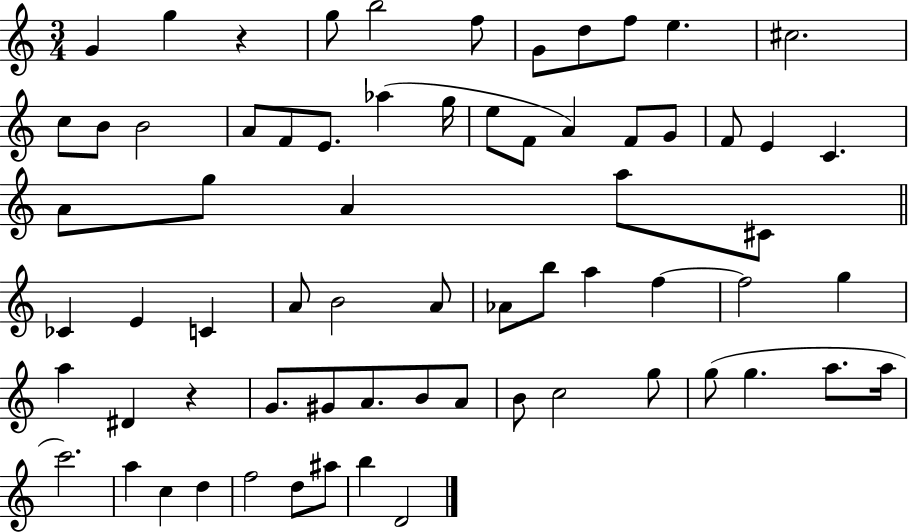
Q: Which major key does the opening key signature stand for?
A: C major